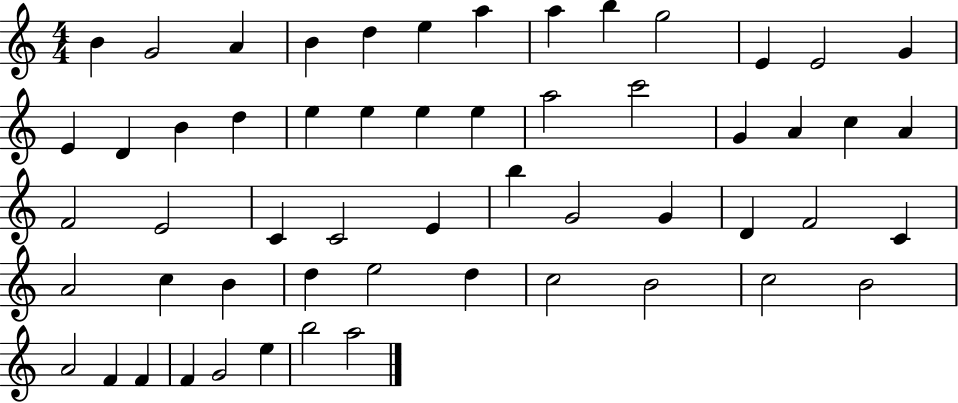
X:1
T:
M:4/4
L:1/8
K:C
B2 G4 A2 | B2 d2 e2 a2 | a2 b2 g4 | E2 E4 G2 |
E2 D2 B2 d2 | e2 e2 e2 e2 | a4 c'4 | G2 A2 c2 A2 |
F4 E4 | C2 C4 E2 | b2 G4 G2 | D2 F4 C2 |
A4 c2 B2 | d2 e4 d2 | c4 B4 | c4 B4 |
A4 F2 F2 | F2 G4 e2 | b4 a4 |]